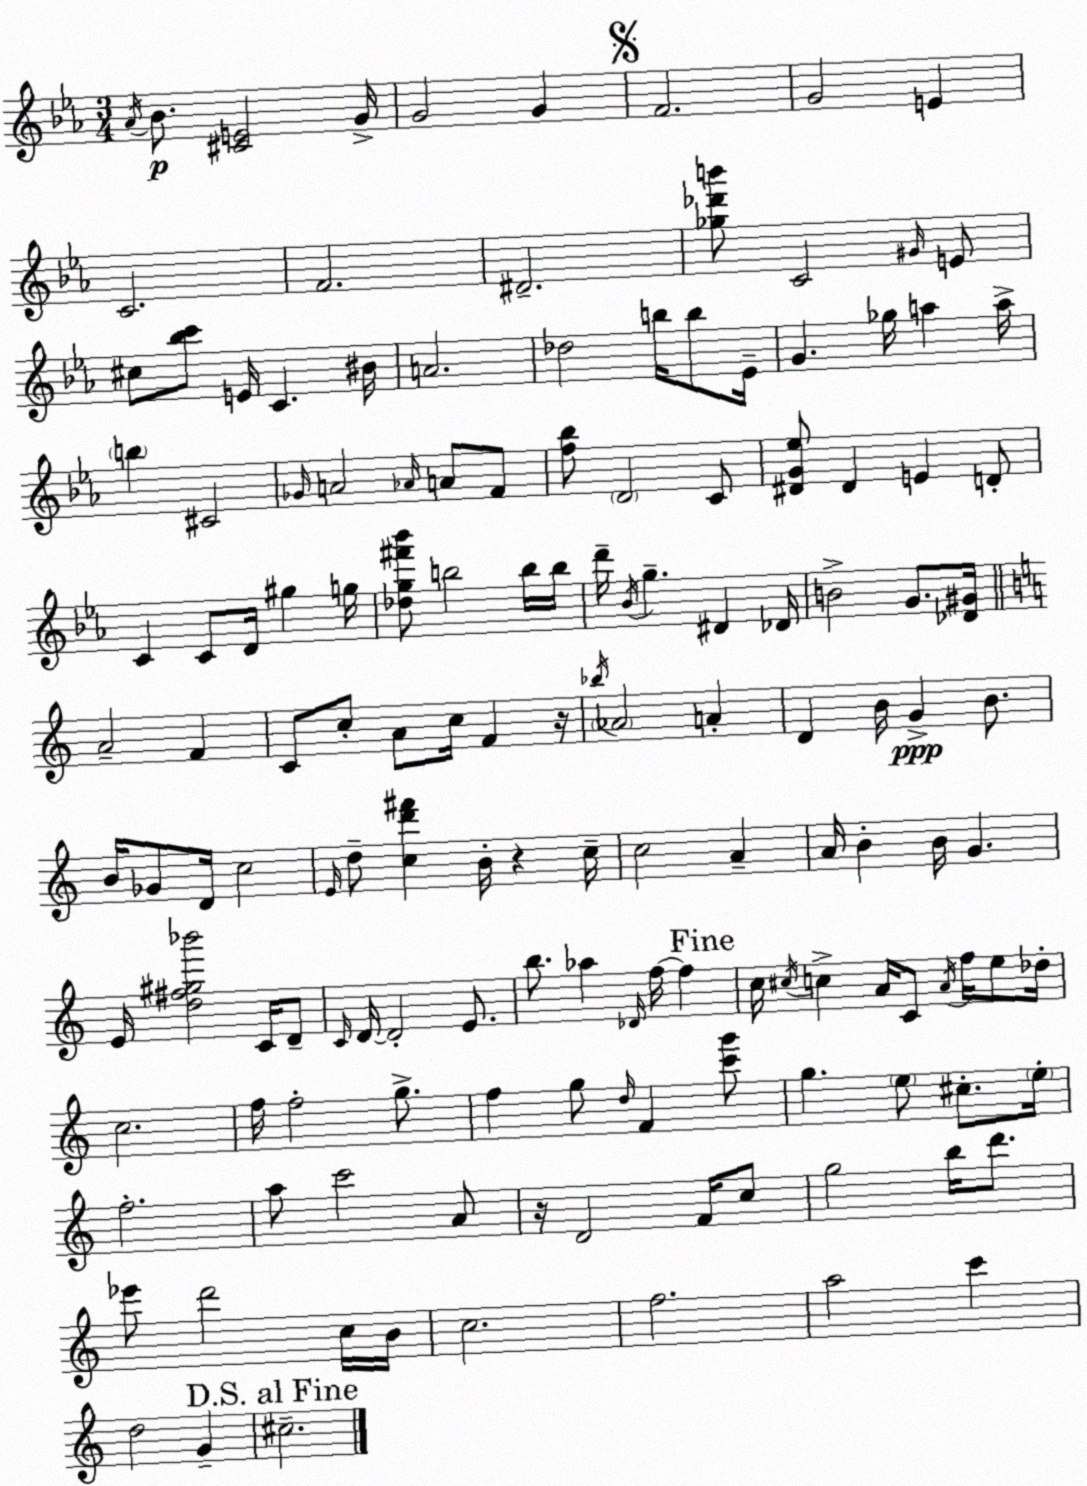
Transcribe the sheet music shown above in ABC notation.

X:1
T:
M:3/4
L:1/8
K:Eb
{/A/2} !p!B3/2 [^C=E]4 !accent!G/2 | G4 G2 !segno!| F6 | G4 =E2 |
C6 | F6 | !tenuto!^D6 | [_g_d'=b'] C4 {^G/2} =E |
^c [b=c'] =E/2 =C3 ^B/2 | =A6 | _d4 =b/2 =b !tenuto!E/2 | G3 _g/2 =a2 !accent!=a/2 |
=b2 ^C4 | {_G/2} =A4 {_A/2} =A F | [fb] D4 C | [^DGe] ^D2 =E2 .=D |
C2 C D/2 ^g2 =g/2 | [_dg^f'b'] =b4 =b/2 =b/2 | !tenuto!d'/2 {/B/2} !tenuto!g3 ^D2 _D/2 | !accent!=B4 G3/2 [_D^G]/2 ||
K:C
!tenuto!A4 F2 | C .c A c/2 F2 z/2 | {/_b/2} _A4 .=A2 | D2 B/2 !ppp!!accent!G2 B3/2 |
B/2 _G D/2 c4 | {E/2} !tenuto!d [cd'^f']2 .B/2 z2 !tenuto!c/2 | c4 !tenuto!A2 | A/2 .B2 B/2 G3 |
E/2 [d^f^g_b']4 C/2 !tenuto!D | {C/2} D/2- .D4 E3/2 | b3/2 _a2 {_D/2} f/2- f2 "^Fine"| c/2 {/^c/2} !accent!=c2 A/2 =C {/A/2} f/2 e ._d/2 |
c6 | f/2 .f4 !accent!g3/2 | f2 g {d/2} F2 [c'g'] | g3 e .^c3/2 .e/2 |
.f6 | a c'4 A | z/2 D4 F/2 c | g4 b/2 d'3/2 |
_e' d'4 c/2 B/2 | c6 | f6 | a4 c'2 |
d4 !tenuto!G2 | !tenuto!^c6 "^D.S. al Fine"|]